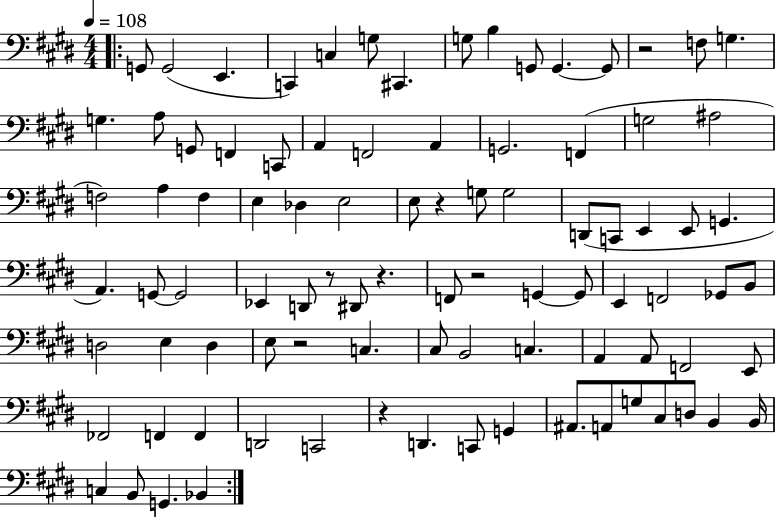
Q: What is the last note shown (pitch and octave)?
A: Bb2